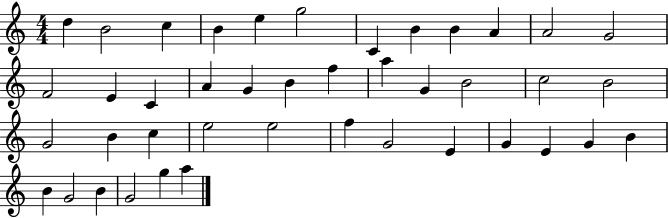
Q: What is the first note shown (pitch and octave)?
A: D5